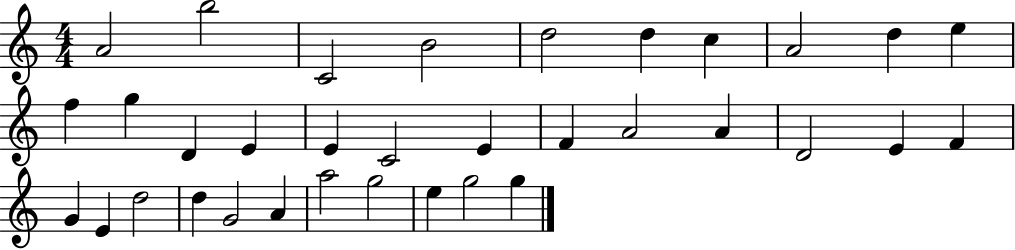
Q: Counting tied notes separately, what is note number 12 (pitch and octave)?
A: G5